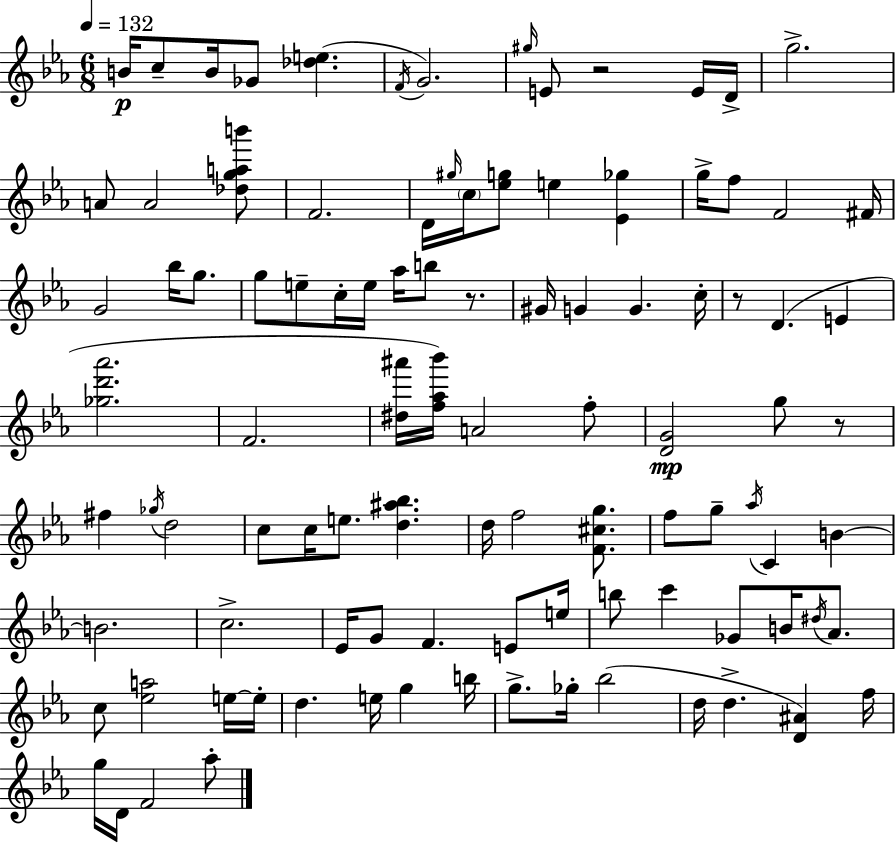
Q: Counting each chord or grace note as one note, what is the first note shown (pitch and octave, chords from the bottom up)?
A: B4